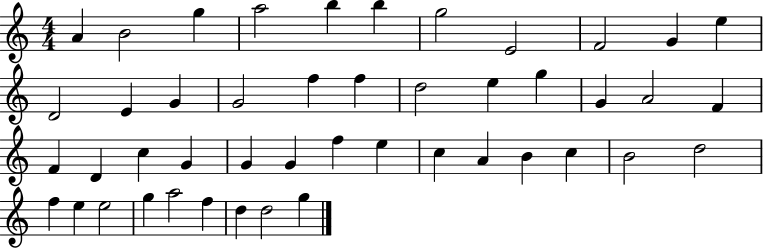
X:1
T:
M:4/4
L:1/8
K:C
A2 B4 g2 | a4 b2 b2 | g4 E4 | F4 G2 e2 |
D4 E2 G2 | G4 f2 f2 | d4 e2 g2 | G2 A4 F2 |
F2 D2 c2 G2 | G2 G2 f2 e2 | c2 A2 B2 c2 | B4 d4 |
f2 e2 e4 | g2 a4 f2 | d2 d4 g2 |]